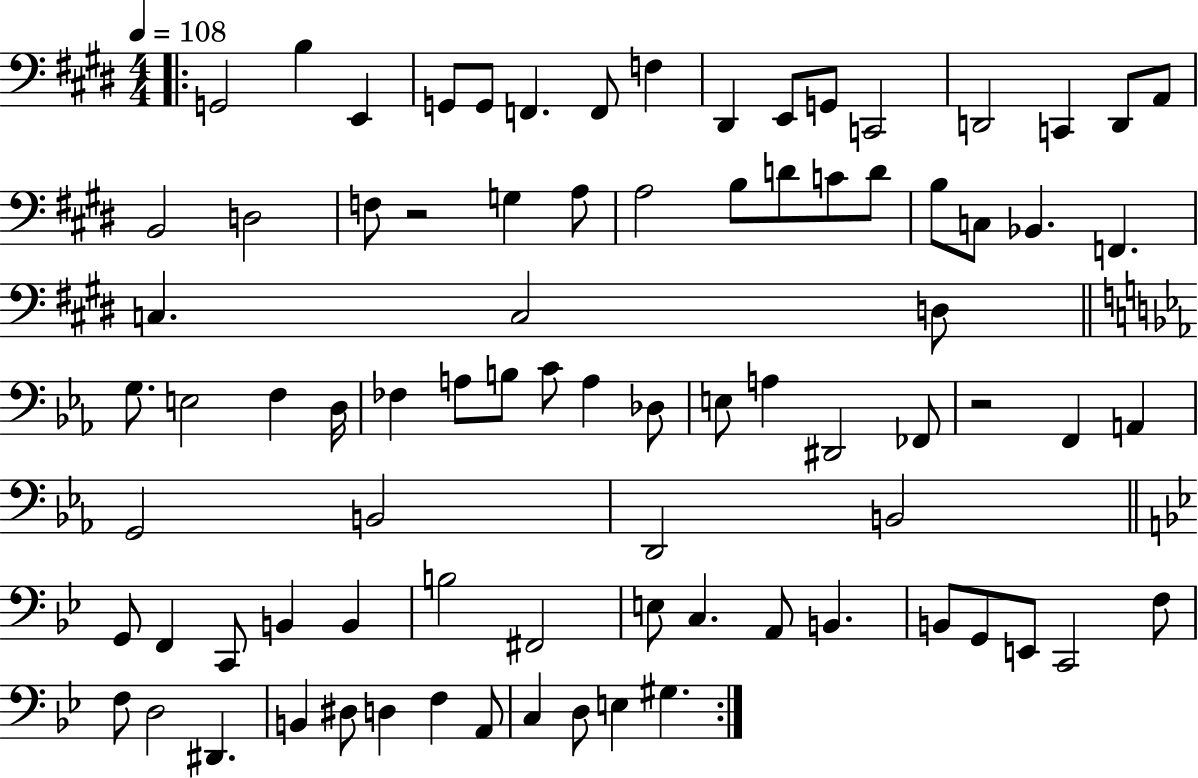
{
  \clef bass
  \numericTimeSignature
  \time 4/4
  \key e \major
  \tempo 4 = 108
  \repeat volta 2 { \bar ".|:" g,2 b4 e,4 | g,8 g,8 f,4. f,8 f4 | dis,4 e,8 g,8 c,2 | d,2 c,4 d,8 a,8 | \break b,2 d2 | f8 r2 g4 a8 | a2 b8 d'8 c'8 d'8 | b8 c8 bes,4. f,4. | \break c4. c2 d8 | \bar "||" \break \key c \minor g8. e2 f4 d16 | fes4 a8 b8 c'8 a4 des8 | e8 a4 dis,2 fes,8 | r2 f,4 a,4 | \break g,2 b,2 | d,2 b,2 | \bar "||" \break \key bes \major g,8 f,4 c,8 b,4 b,4 | b2 fis,2 | e8 c4. a,8 b,4. | b,8 g,8 e,8 c,2 f8 | \break f8 d2 dis,4. | b,4 dis8 d4 f4 a,8 | c4 d8 e4 gis4. | }
}